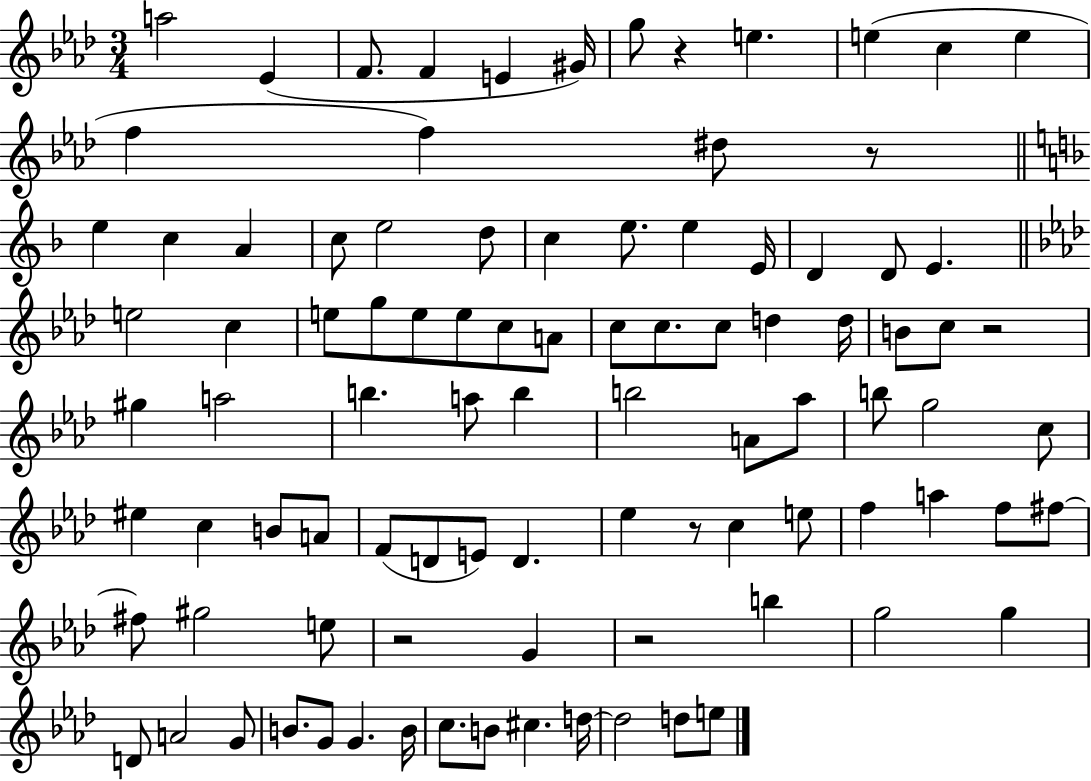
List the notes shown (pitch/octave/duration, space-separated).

A5/h Eb4/q F4/e. F4/q E4/q G#4/s G5/e R/q E5/q. E5/q C5/q E5/q F5/q F5/q D#5/e R/e E5/q C5/q A4/q C5/e E5/h D5/e C5/q E5/e. E5/q E4/s D4/q D4/e E4/q. E5/h C5/q E5/e G5/e E5/e E5/e C5/e A4/e C5/e C5/e. C5/e D5/q D5/s B4/e C5/e R/h G#5/q A5/h B5/q. A5/e B5/q B5/h A4/e Ab5/e B5/e G5/h C5/e E#5/q C5/q B4/e A4/e F4/e D4/e E4/e D4/q. Eb5/q R/e C5/q E5/e F5/q A5/q F5/e F#5/e F#5/e G#5/h E5/e R/h G4/q R/h B5/q G5/h G5/q D4/e A4/h G4/e B4/e. G4/e G4/q. B4/s C5/e. B4/e C#5/q. D5/s D5/h D5/e E5/e